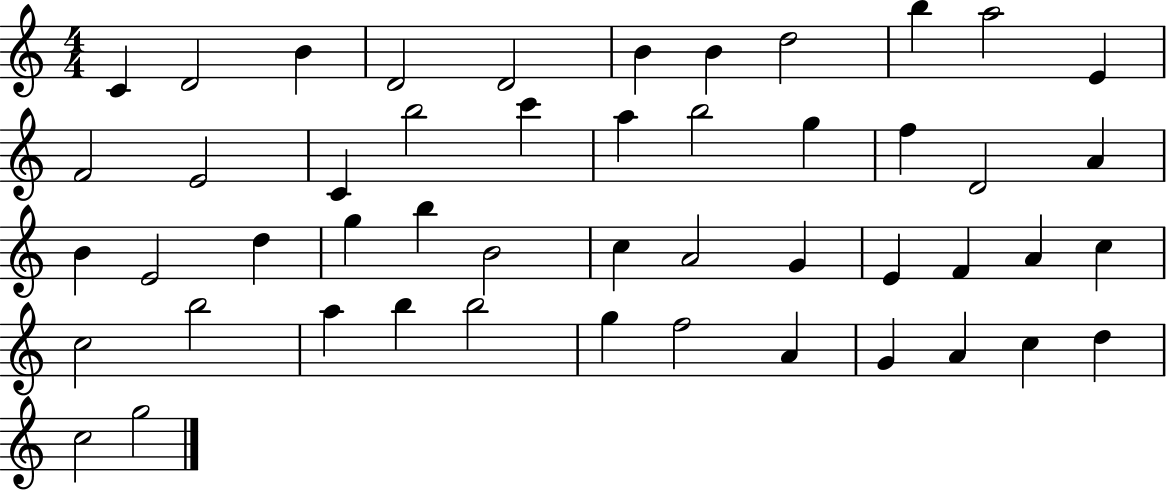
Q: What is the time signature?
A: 4/4